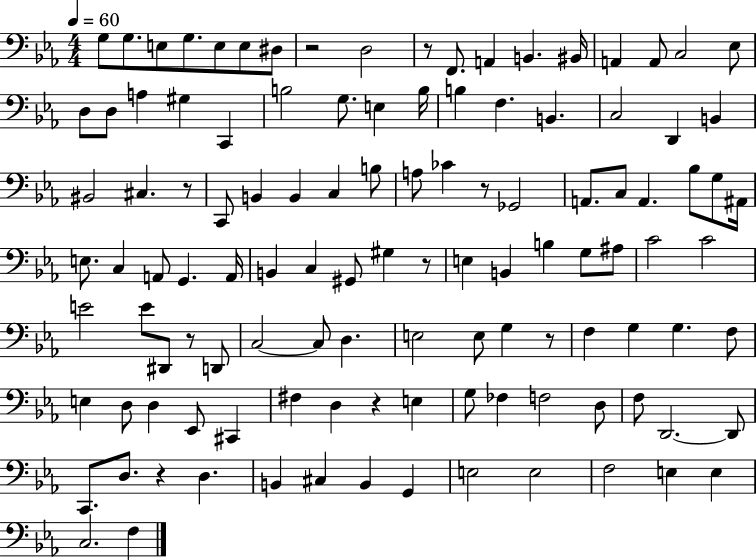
{
  \clef bass
  \numericTimeSignature
  \time 4/4
  \key ees \major
  \tempo 4 = 60
  g8 g8. e8 g8. e8 e8 dis8 | r2 d2 | r8 f,8. a,4 b,4. bis,16 | a,4 a,8 c2 ees8 | \break d8 d8 a4 gis4 c,4 | b2 g8. e4 b16 | b4 f4. b,4. | c2 d,4 b,4 | \break bis,2 cis4. r8 | c,8 b,4 b,4 c4 b8 | a8 ces'4 r8 ges,2 | a,8. c8 a,4. bes8 g8 ais,16 | \break e8. c4 a,8 g,4. a,16 | b,4 c4 gis,8 gis4 r8 | e4 b,4 b4 g8 ais8 | c'2 c'2 | \break e'2 e'8 dis,8 r8 d,8 | c2~ c8 d4. | e2 e8 g4 r8 | f4 g4 g4. f8 | \break e4 d8 d4 ees,8 cis,4 | fis4 d4 r4 e4 | g8 fes4 f2 d8 | f8 d,2.~ d,8 | \break c,8. d8. r4 d4. | b,4 cis4 b,4 g,4 | e2 e2 | f2 e4 e4 | \break c2. f4 | \bar "|."
}